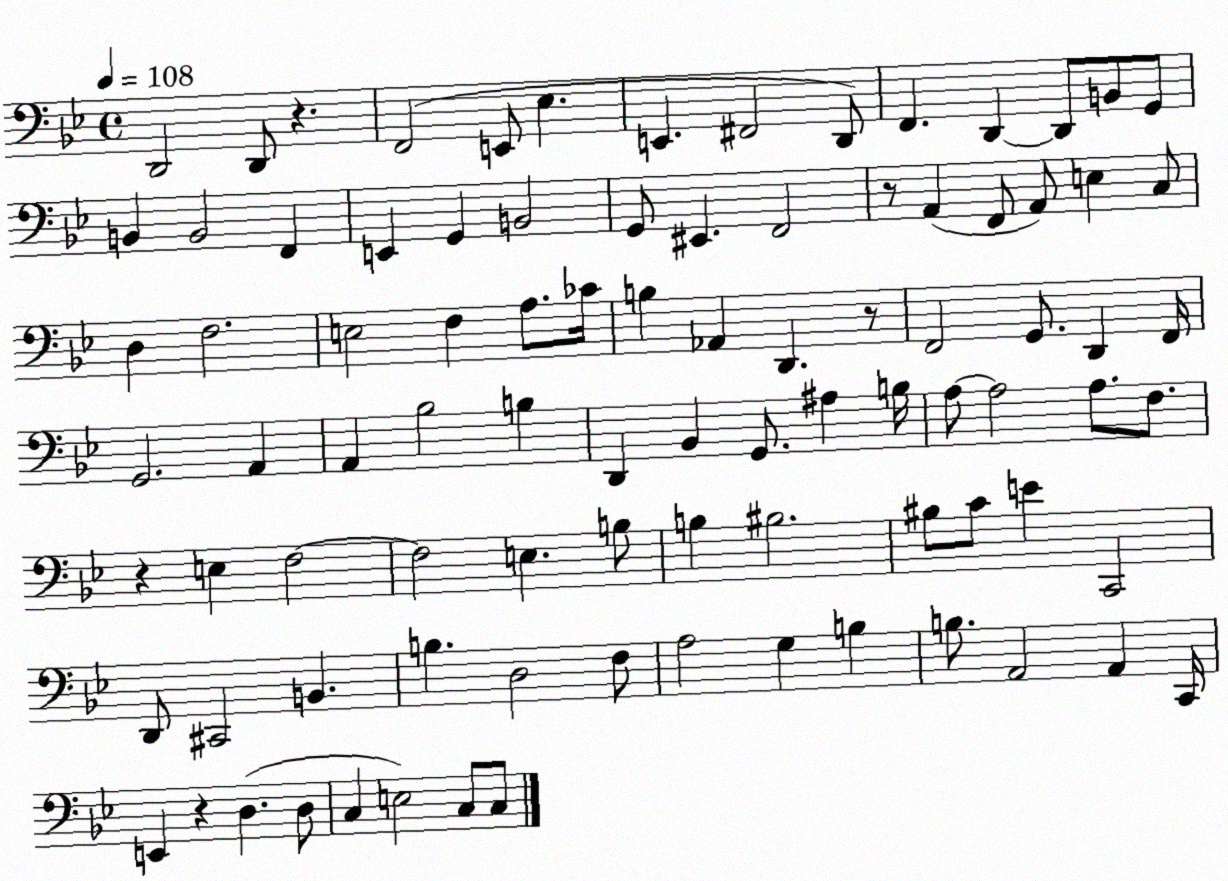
X:1
T:
M:C
L:1/8
Q:1/4=108
K:Bb clef=bass
D,,4 D,, z3 | (F,,4 =E,, _E,3 | =E,,3 ^F,,4 D,,) | F,,3 D,,2- D,, =B,, G,, |
=B,,2 =B,,4 F,,2 | =E,,2 G,,2 =B,,4 | G,, ^E,,3 F,,4 | z (A,,2 F,, A,,) =E,2 C, |
D,2 F,6 | =E,4 F,2 A,3/2 _C/2 | =B,2 _A,,2 D,,3 z | F,,4 G,,3/2 D,,2 F,,/2 |
G,,6 A,,2 | A,,2 B,4 =B,2 | D,,2 B,,2 G,,3/2 ^A,2 =B,/2 | A,- A,4 A,3/2 F,3/2 |
z2 =E,2 F,4- | F,4 =E,3 =B, | =B,2 ^B,6 | ^B, C =E2 C,,4 |
D,, ^C,,4 =B,,3 | =B,3 D,4 F, | A,4 G,2 =B,2 | =B,3/2 A,,4 A,,2 C,,/2 |
=E,,2 z2 (D,3 D, | C,2 =E,4) C, C, |]